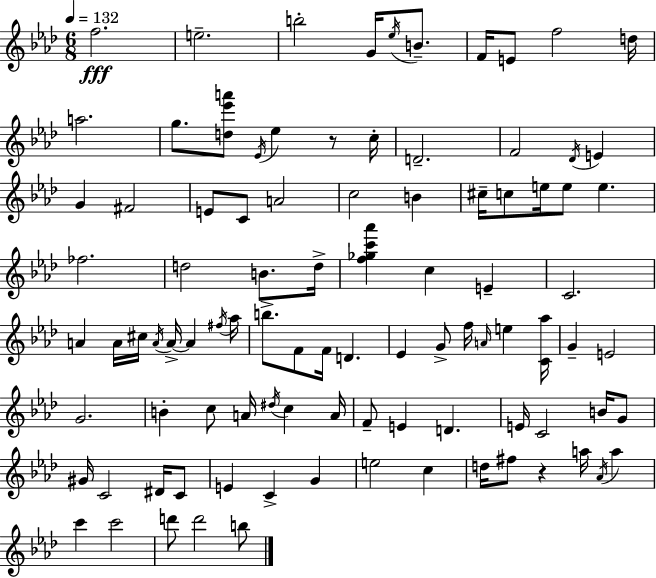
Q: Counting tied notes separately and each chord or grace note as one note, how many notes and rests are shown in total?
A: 95